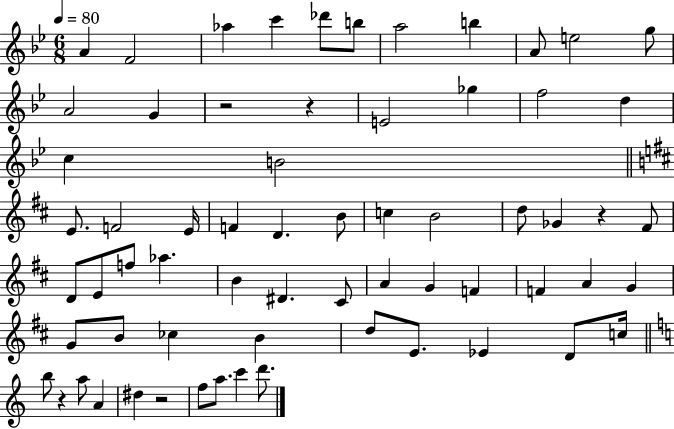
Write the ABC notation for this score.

X:1
T:
M:6/8
L:1/8
Q:1/4=80
K:Bb
A2 F4 | _a2 c'2 _d' =b | a4 =b2 | A =e4 g |
A4 G2 | z4 z2 | =E4 _g2 | f4 d2 |
c2 =B4 ||
K:D
E3/2 =F4 E/2 | =F2 D3 B | =c2 B4 | d _G2 z2 F |
D E =f _a3 | B2 ^D3 C | A2 G2 =F2 | =F2 A2 G2 |
G B _c2 B2 | d E3/2 _E2 D =c/2 ||
K:Am
b z2 a A2 | ^d2 z4 | f a3/2 c'2 d'3/2 |]